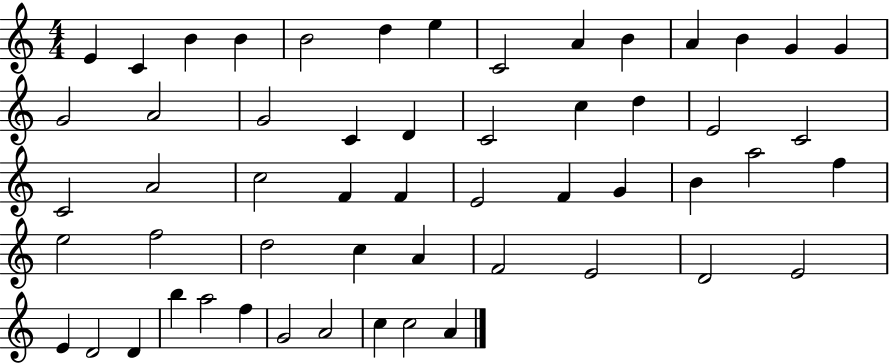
{
  \clef treble
  \numericTimeSignature
  \time 4/4
  \key c \major
  e'4 c'4 b'4 b'4 | b'2 d''4 e''4 | c'2 a'4 b'4 | a'4 b'4 g'4 g'4 | \break g'2 a'2 | g'2 c'4 d'4 | c'2 c''4 d''4 | e'2 c'2 | \break c'2 a'2 | c''2 f'4 f'4 | e'2 f'4 g'4 | b'4 a''2 f''4 | \break e''2 f''2 | d''2 c''4 a'4 | f'2 e'2 | d'2 e'2 | \break e'4 d'2 d'4 | b''4 a''2 f''4 | g'2 a'2 | c''4 c''2 a'4 | \break \bar "|."
}